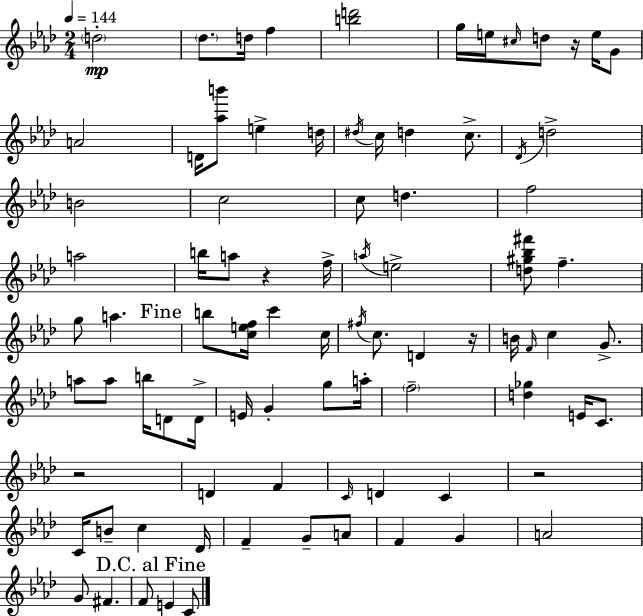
D5/h Db5/e. D5/s F5/q [B5,D6]/h G5/s E5/s {C#5/s} D5/e R/s E5/s G4/e A4/h D4/s [Ab5,B6]/e E5/q D5/s {D#5/s} C5/s D5/q C5/e. {Db4/s} D5/h B4/h C5/h C5/e D5/q. F5/h A5/h B5/s A5/e R/q F5/s {A5/s} E5/h [D5,G#5,Bb5,F#6]/e F5/q. G5/e A5/q. B5/e [C5,E5,F5]/s C6/q C5/s {F#5/s} C5/e. D4/q R/s B4/s {F4/s} C5/q G4/e. A5/e A5/e B5/s D4/e D4/s E4/s G4/q G5/e A5/s F5/h [D5,Gb5]/q E4/s C4/e. R/h D4/q F4/q {C4/s} D4/q C4/q R/h C4/s B4/e C5/q Db4/s F4/q G4/e A4/e F4/q G4/q A4/h G4/e F#4/q. F4/e E4/q C4/e